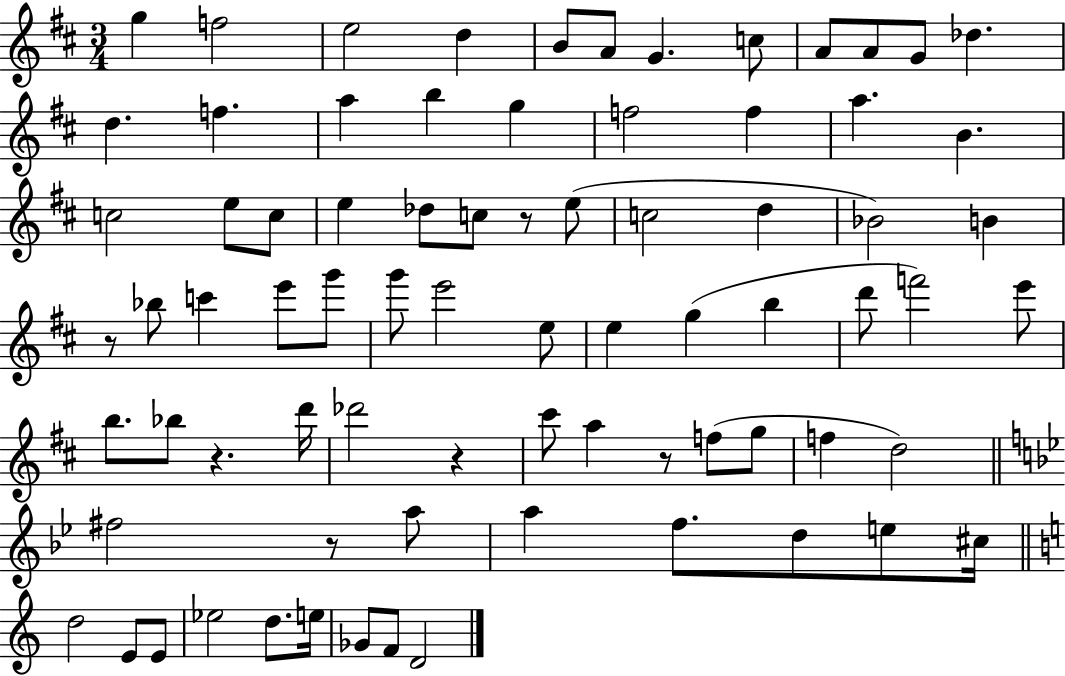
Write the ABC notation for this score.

X:1
T:
M:3/4
L:1/8
K:D
g2 =f4 | e4 d2 | B A G3 =c | A A G _d3 |
d3 =f3 | a2 b2 g2 | =f4 =f2 | a3 B3 |
=c4 e =c | e2 _d =c z (e | =c4 d2 | _B4) =B2 |
z _b =c'2 e' g' | g' e'4 e | e2 (g2 b2 | d' =f'4) e' |
b3/2 _b z3 d'/2 | _d'4 z2 | c' a2 z (=f g | =f2 d4) ||
K:Bb
^f4 z a | a2 f3/2 d =e ^c/2 ||
K:C
d4 E E | _e4 d3/2 =e/2 | _G F D4 |]